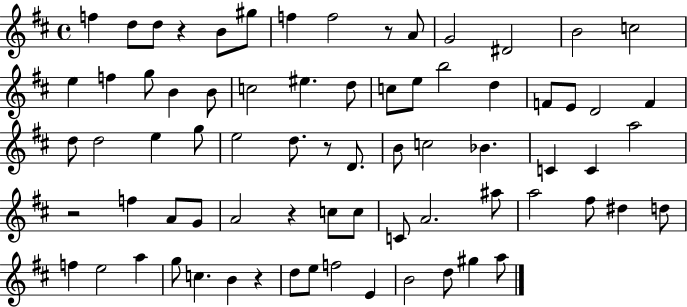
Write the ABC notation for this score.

X:1
T:
M:C
L:1/8
K:D
=f2 d d z2 B ^g | =f2 =f4 z A | G4 ^D4 | B4 =c4 |
e2 =f2 g B2 B | =c4 ^e3 d | =c e b4 d2 | =F E D4 =F2 |
d d4 e2 g | e4 d3/2 z D3/2 | B =c4 _B3 | =C2 =C2 a4 |
z4 =f2 A G | A4 z2 =c =c | =C A6 ^a | a4 f ^d2 =d |
=f2 e4 a2 | g =c3 B2 z2 | d e =f4 E2 | B4 d ^g2 a |]